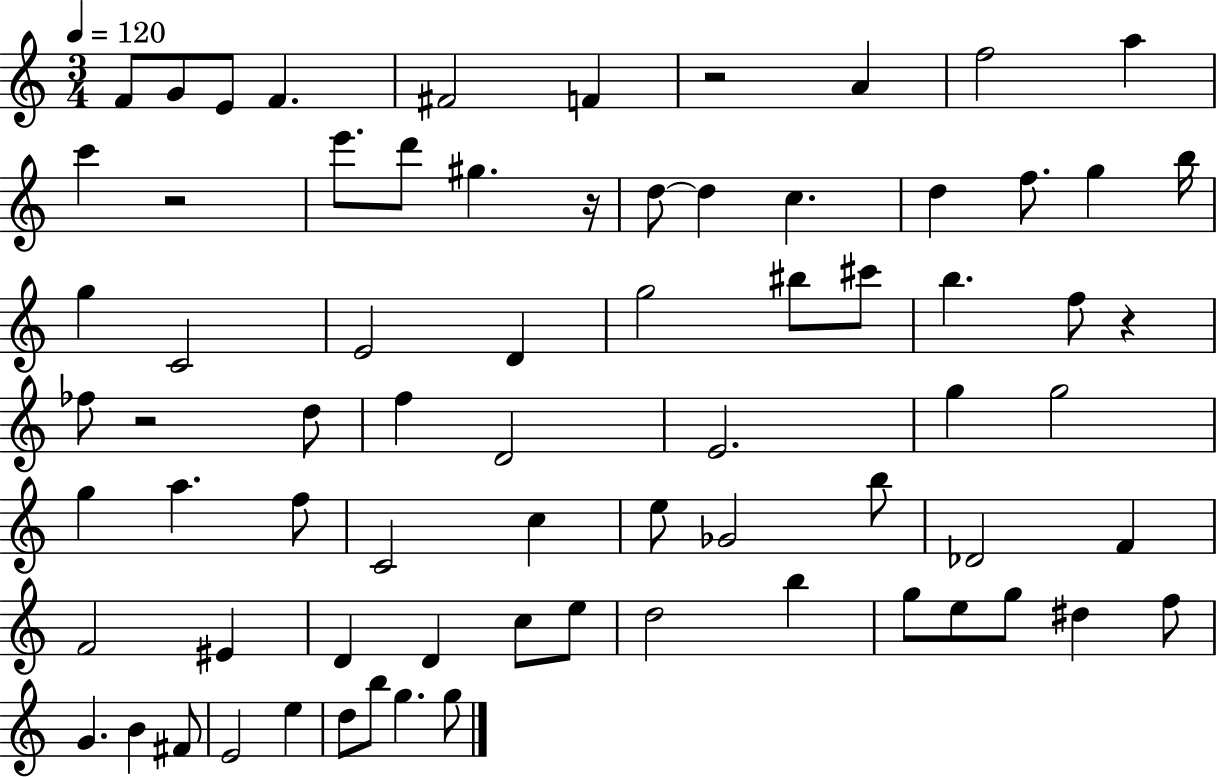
{
  \clef treble
  \numericTimeSignature
  \time 3/4
  \key c \major
  \tempo 4 = 120
  f'8 g'8 e'8 f'4. | fis'2 f'4 | r2 a'4 | f''2 a''4 | \break c'''4 r2 | e'''8. d'''8 gis''4. r16 | d''8~ d''4 c''4. | d''4 f''8. g''4 b''16 | \break g''4 c'2 | e'2 d'4 | g''2 bis''8 cis'''8 | b''4. f''8 r4 | \break fes''8 r2 d''8 | f''4 d'2 | e'2. | g''4 g''2 | \break g''4 a''4. f''8 | c'2 c''4 | e''8 ges'2 b''8 | des'2 f'4 | \break f'2 eis'4 | d'4 d'4 c''8 e''8 | d''2 b''4 | g''8 e''8 g''8 dis''4 f''8 | \break g'4. b'4 fis'8 | e'2 e''4 | d''8 b''8 g''4. g''8 | \bar "|."
}